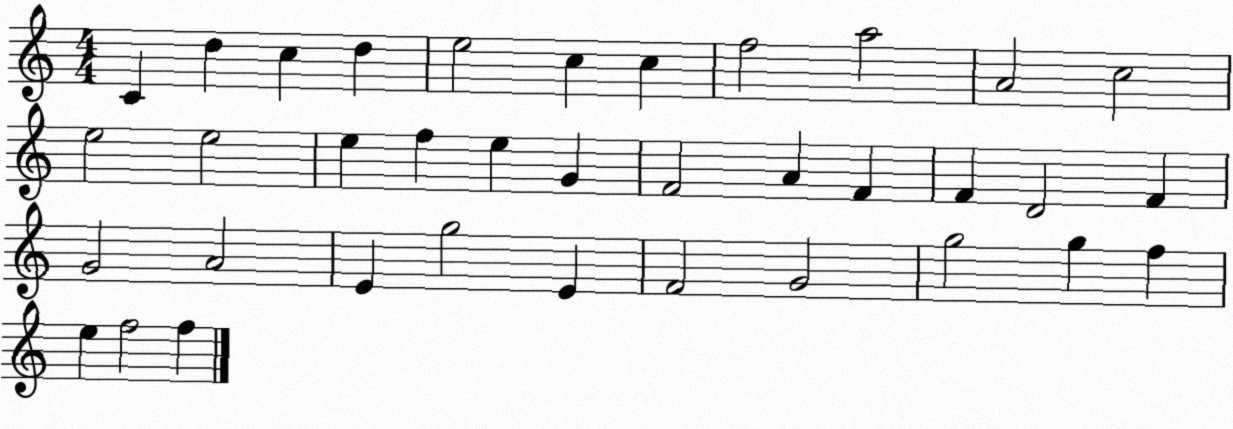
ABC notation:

X:1
T:
M:4/4
L:1/8
K:C
C2 d2 c2 d2 | e4 c2 c2 | f4 a4 | A4 c4 |
e4 e4 | e2 f2 e2 G2 | F4 A2 F2 | F2 D4 F2 |
G4 A4 | E2 g4 E2 | F4 G4 | g4 g2 f2 |
e2 f4 f2 |]